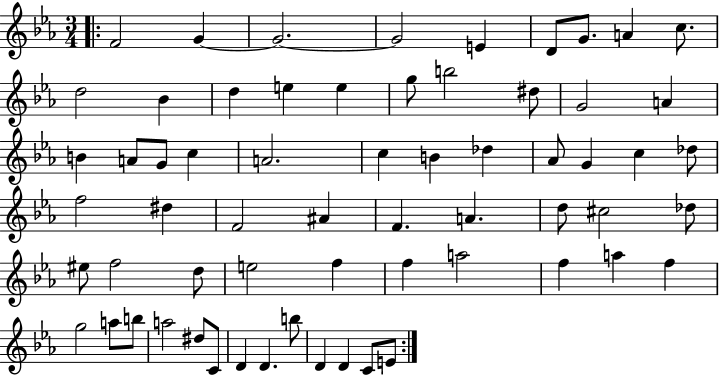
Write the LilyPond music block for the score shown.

{
  \clef treble
  \numericTimeSignature
  \time 3/4
  \key ees \major
  \repeat volta 2 { \bar ".|:" f'2 g'4~ | g'2.~ | g'2 e'4 | d'8 g'8. a'4 c''8. | \break d''2 bes'4 | d''4 e''4 e''4 | g''8 b''2 dis''8 | g'2 a'4 | \break b'4 a'8 g'8 c''4 | a'2. | c''4 b'4 des''4 | aes'8 g'4 c''4 des''8 | \break f''2 dis''4 | f'2 ais'4 | f'4. a'4. | d''8 cis''2 des''8 | \break eis''8 f''2 d''8 | e''2 f''4 | f''4 a''2 | f''4 a''4 f''4 | \break g''2 a''8 b''8 | a''2 dis''8 c'8 | d'4 d'4. b''8 | d'4 d'4 c'8 e'8 | \break }
}